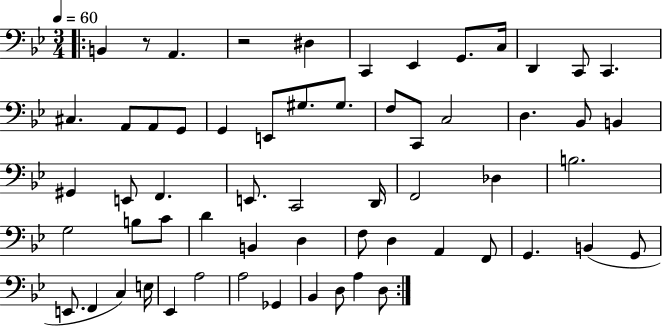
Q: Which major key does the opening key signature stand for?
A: Bb major